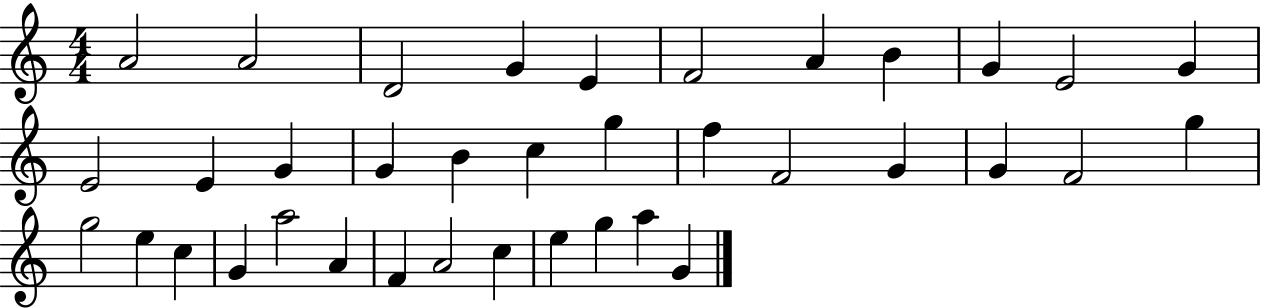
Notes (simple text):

A4/h A4/h D4/h G4/q E4/q F4/h A4/q B4/q G4/q E4/h G4/q E4/h E4/q G4/q G4/q B4/q C5/q G5/q F5/q F4/h G4/q G4/q F4/h G5/q G5/h E5/q C5/q G4/q A5/h A4/q F4/q A4/h C5/q E5/q G5/q A5/q G4/q